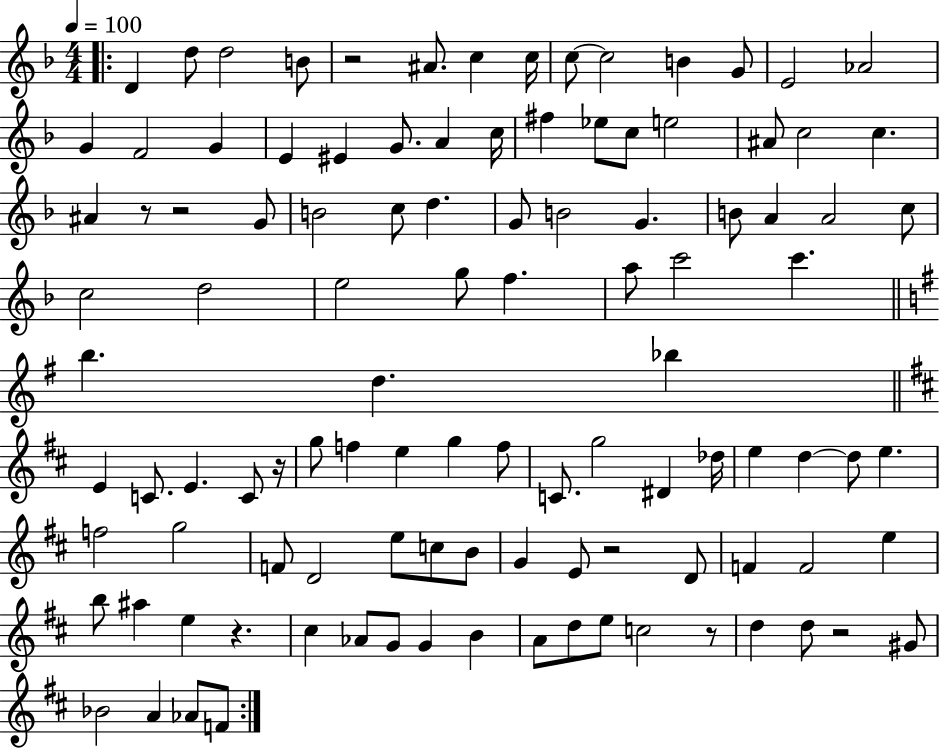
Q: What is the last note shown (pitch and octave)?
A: F4